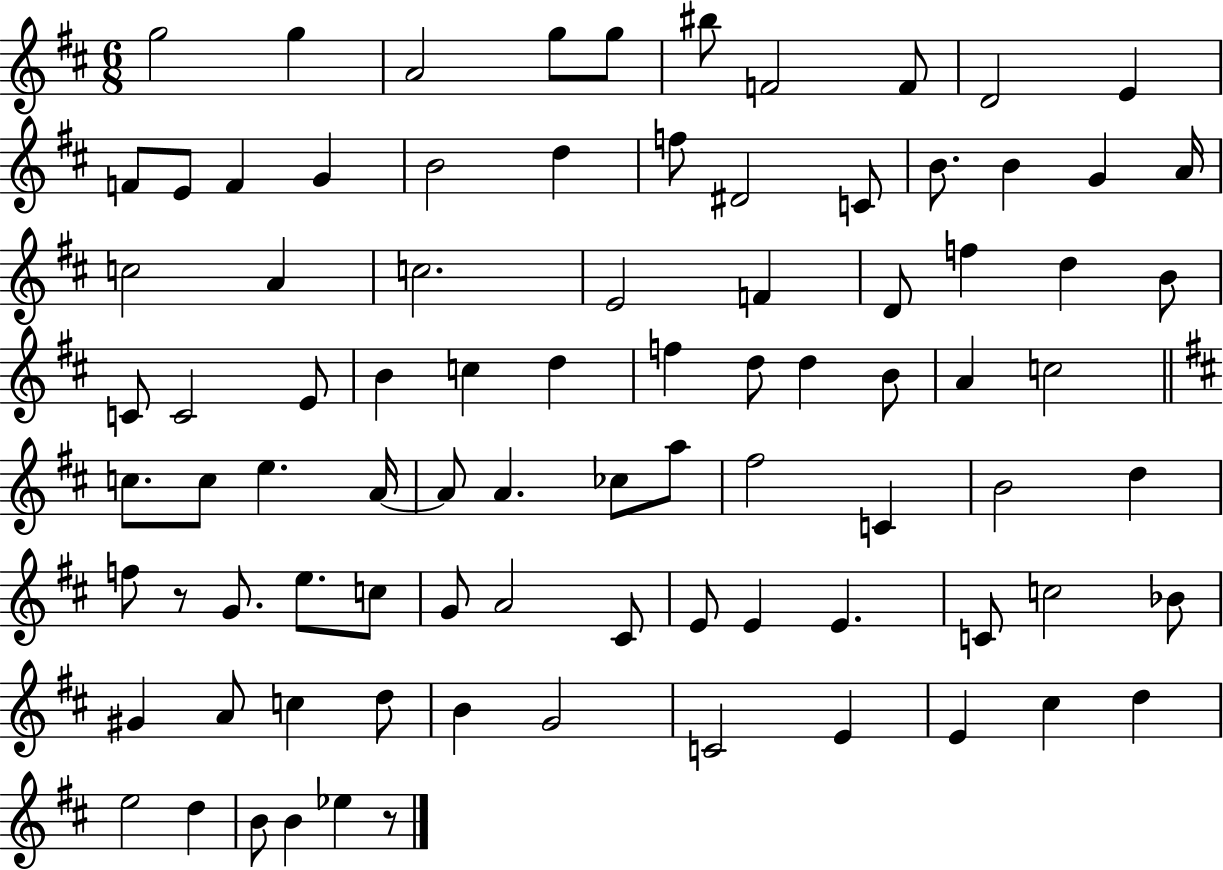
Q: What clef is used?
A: treble